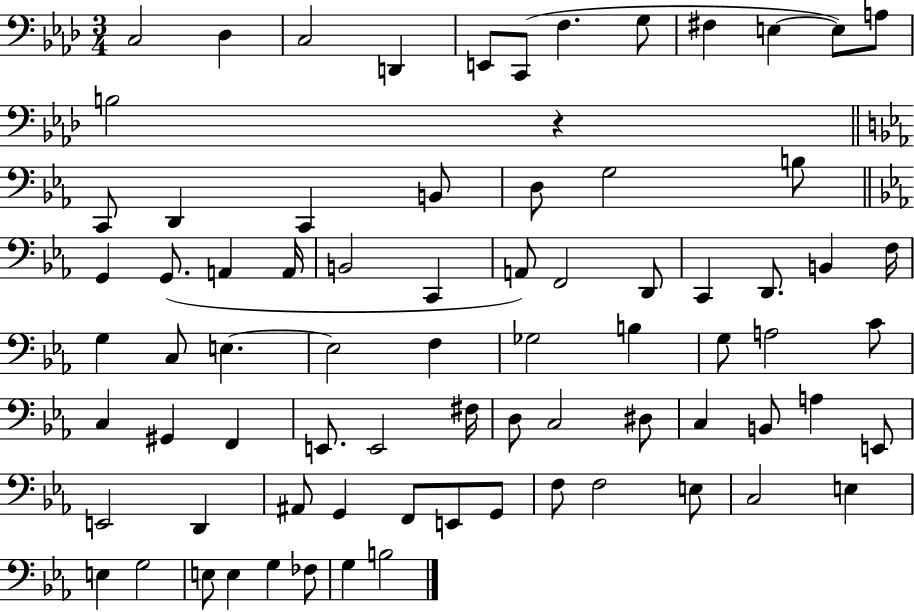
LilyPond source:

{
  \clef bass
  \numericTimeSignature
  \time 3/4
  \key aes \major
  c2 des4 | c2 d,4 | e,8 c,8( f4. g8 | fis4 e4~ e8) a8 | \break b2 r4 | \bar "||" \break \key ees \major c,8 d,4 c,4 b,8 | d8 g2 b8 | \bar "||" \break \key c \minor g,4 g,8.( a,4 a,16 | b,2 c,4 | a,8) f,2 d,8 | c,4 d,8. b,4 f16 | \break g4 c8 e4.~ | e2 f4 | ges2 b4 | g8 a2 c'8 | \break c4 gis,4 f,4 | e,8. e,2 fis16 | d8 c2 dis8 | c4 b,8 a4 e,8 | \break e,2 d,4 | ais,8 g,4 f,8 e,8 g,8 | f8 f2 e8 | c2 e4 | \break e4 g2 | e8 e4 g4 fes8 | g4 b2 | \bar "|."
}